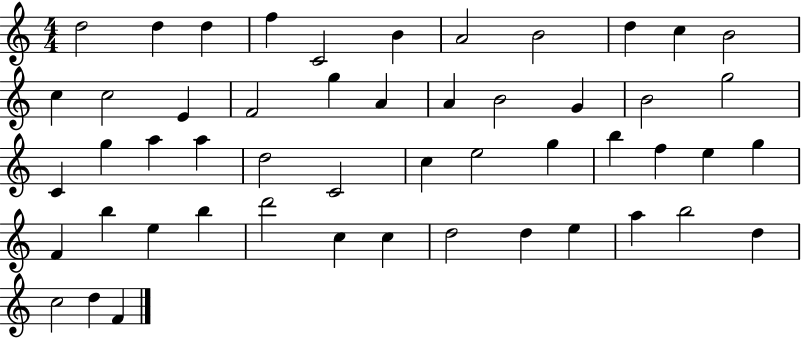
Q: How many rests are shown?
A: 0